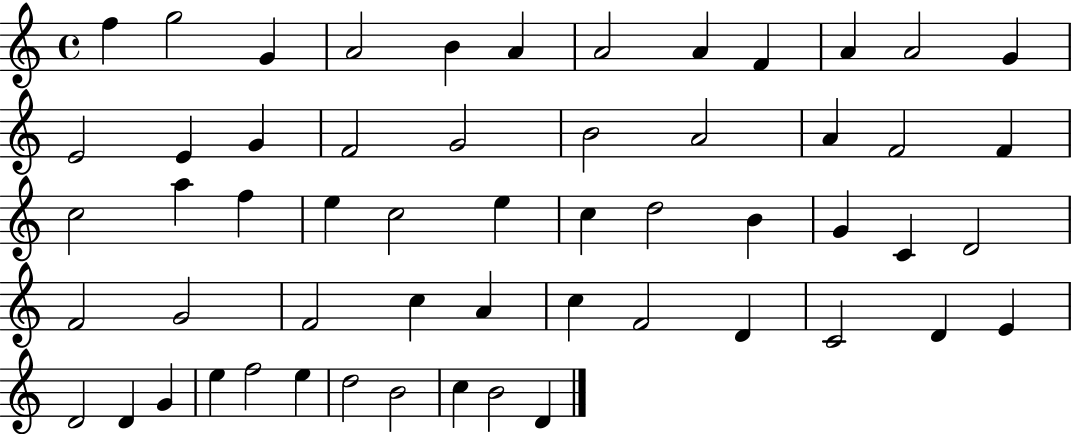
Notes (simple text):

F5/q G5/h G4/q A4/h B4/q A4/q A4/h A4/q F4/q A4/q A4/h G4/q E4/h E4/q G4/q F4/h G4/h B4/h A4/h A4/q F4/h F4/q C5/h A5/q F5/q E5/q C5/h E5/q C5/q D5/h B4/q G4/q C4/q D4/h F4/h G4/h F4/h C5/q A4/q C5/q F4/h D4/q C4/h D4/q E4/q D4/h D4/q G4/q E5/q F5/h E5/q D5/h B4/h C5/q B4/h D4/q